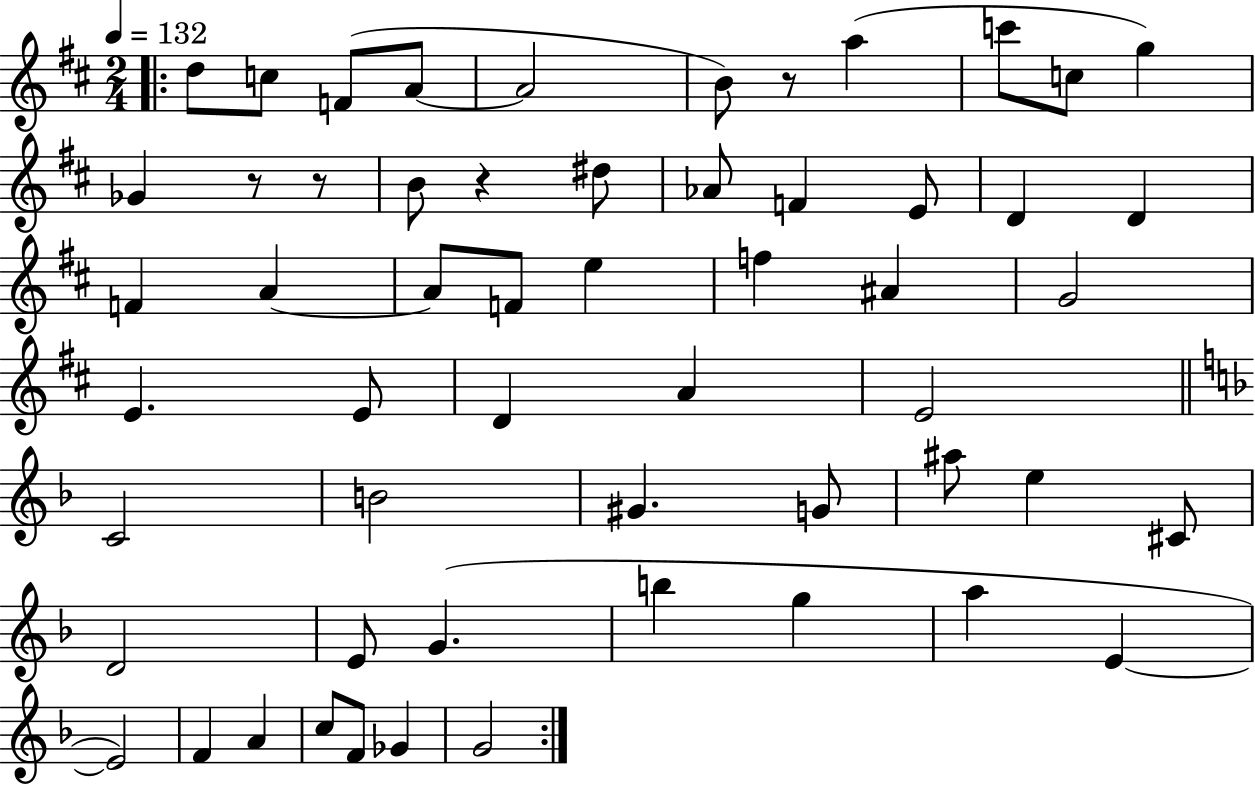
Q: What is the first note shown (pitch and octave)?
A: D5